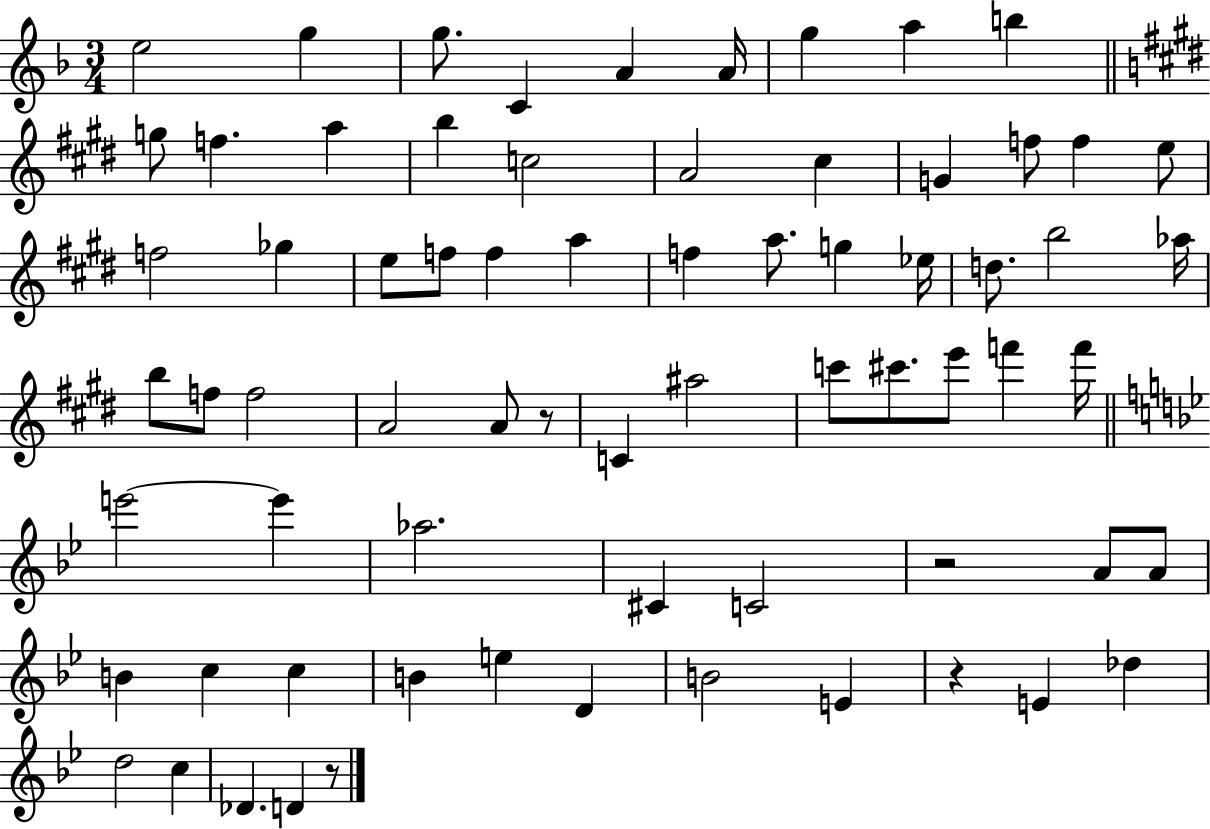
X:1
T:
M:3/4
L:1/8
K:F
e4 g2 | g3/2 C2 A2 A/2 | g2 a2 =b2 ||
K:E
=g =f3 a2 | b2 =c4 | A4 c2 | =G2 =f =f2 e |
=f4 _g2 | e =f =f2 a2 | =f2 a3/2 =g2 _e/2 | =d3/2 b4 _a/2 |
b =f =f4 | A4 A z | =C2 ^a4 | =c' ^c'3/2 e' =f'2 =f'/2 ||
K:Bb
=e'4- =e'2 | _a6 | ^C2 =C4 | z4 A A |
=B2 c2 c2 | =B2 =e2 D2 | =B4 =E2 | z2 =E2 _d2 |
d4 c2 | _D3 =D2 z |]